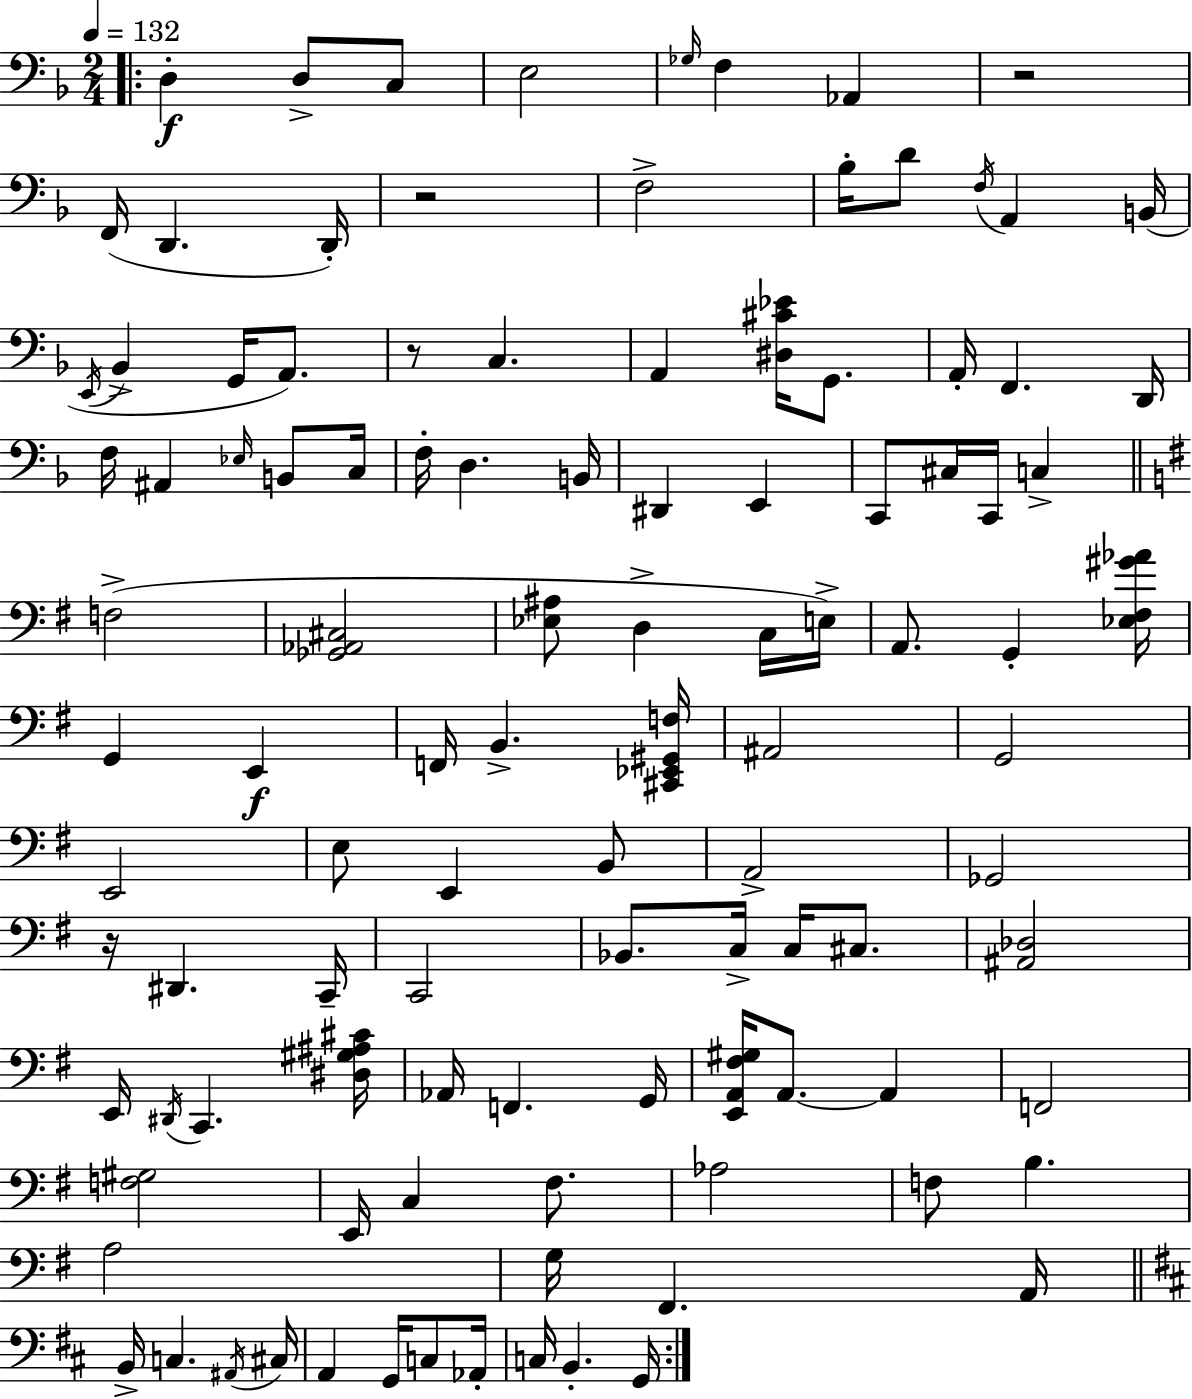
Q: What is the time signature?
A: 2/4